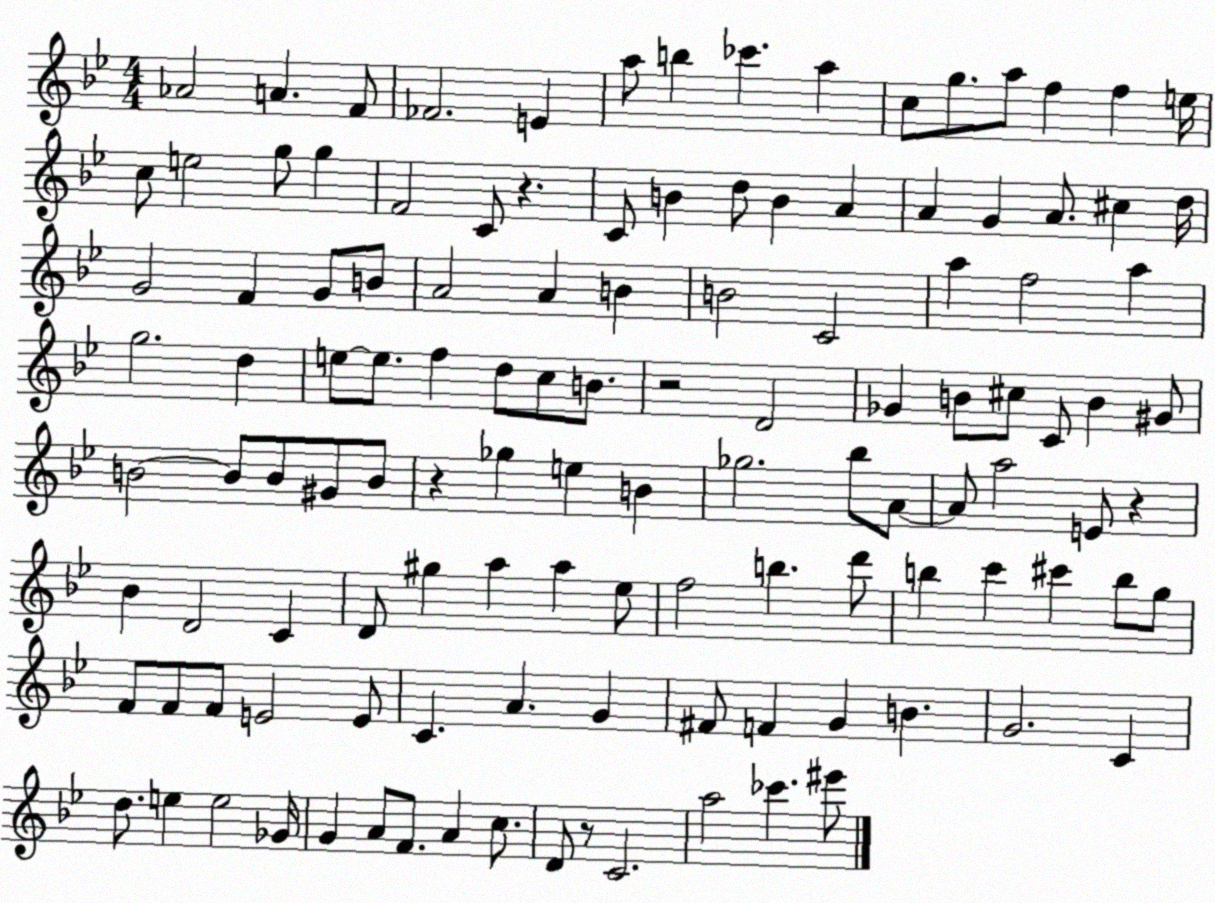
X:1
T:
M:4/4
L:1/8
K:Bb
_A4 =A3 F | _F6 =E2 | a =b2 _c'3 a2 | c g3/2 a f2 f2 =e/2 |
c =e4 g g2 | F4 C z3 | C =B2 d =B2 A2 | A2 G2 A3/2 ^c2 d/2 |
G4 F2 G =B | A4 A2 =B2 | =B4 C4 | a2 f4 a2 |
g6 d2 | =e- =e3/2 f2 d c =B3/2 | z4 D4 | _G2 =B ^c =C =B2 ^G |
=B4- =B =B ^G =B | z2 _g2 =e2 =B2 | _g6 b A- | A a4 =E z2 |
B2 D4 C2 | D ^g2 a2 a2 e | f4 =b3 d' | =b2 c'2 ^c'2 =b g |
F F F =E4 =E | C3 A3 G2 | ^F =F2 G2 =B3 | G6 C2 |
d3/2 =e2 =e4 _G/2 | G2 A F3/2 A2 c3/2 | D z C6 | a4 _c'3 ^e' |]